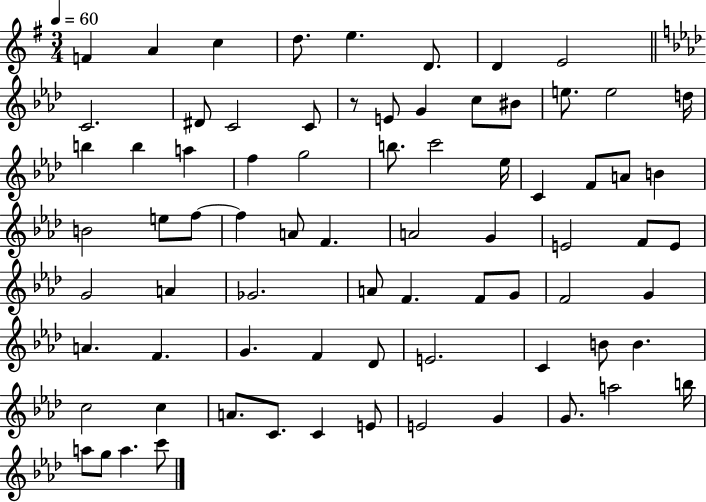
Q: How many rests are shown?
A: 1